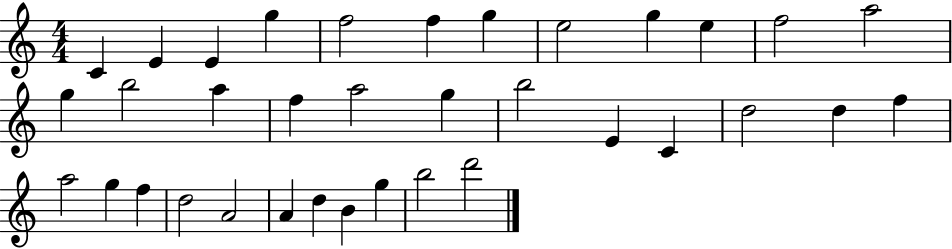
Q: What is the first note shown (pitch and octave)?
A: C4